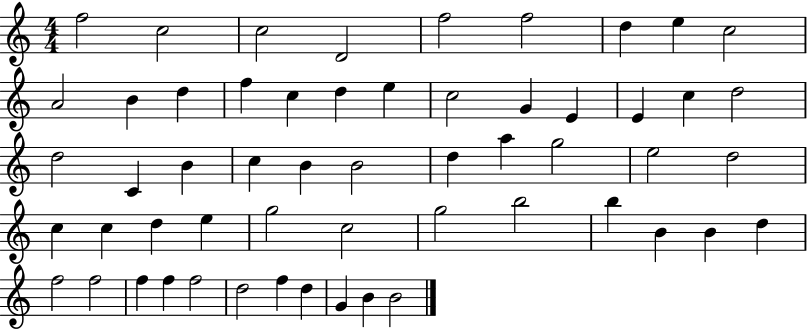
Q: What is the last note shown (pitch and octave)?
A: B4